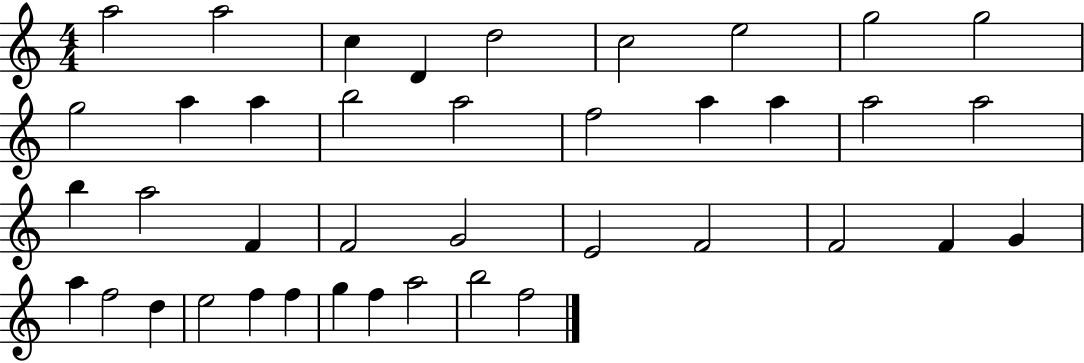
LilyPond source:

{
  \clef treble
  \numericTimeSignature
  \time 4/4
  \key c \major
  a''2 a''2 | c''4 d'4 d''2 | c''2 e''2 | g''2 g''2 | \break g''2 a''4 a''4 | b''2 a''2 | f''2 a''4 a''4 | a''2 a''2 | \break b''4 a''2 f'4 | f'2 g'2 | e'2 f'2 | f'2 f'4 g'4 | \break a''4 f''2 d''4 | e''2 f''4 f''4 | g''4 f''4 a''2 | b''2 f''2 | \break \bar "|."
}